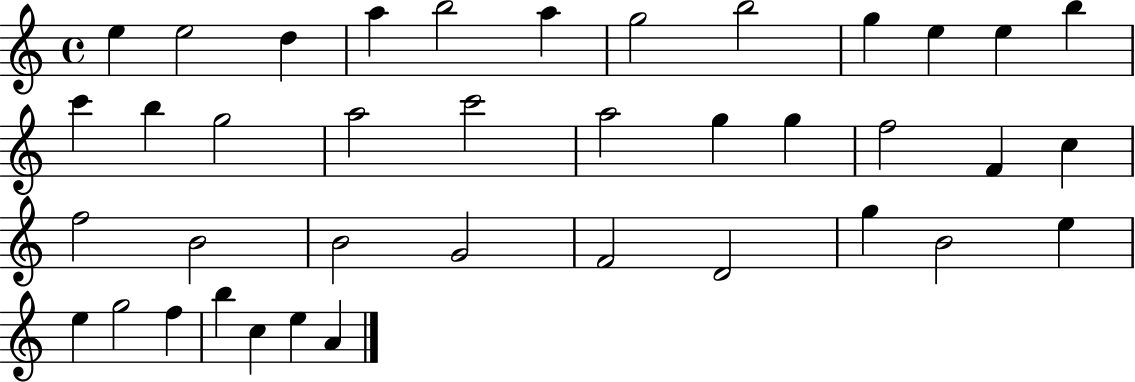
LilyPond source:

{
  \clef treble
  \time 4/4
  \defaultTimeSignature
  \key c \major
  e''4 e''2 d''4 | a''4 b''2 a''4 | g''2 b''2 | g''4 e''4 e''4 b''4 | \break c'''4 b''4 g''2 | a''2 c'''2 | a''2 g''4 g''4 | f''2 f'4 c''4 | \break f''2 b'2 | b'2 g'2 | f'2 d'2 | g''4 b'2 e''4 | \break e''4 g''2 f''4 | b''4 c''4 e''4 a'4 | \bar "|."
}